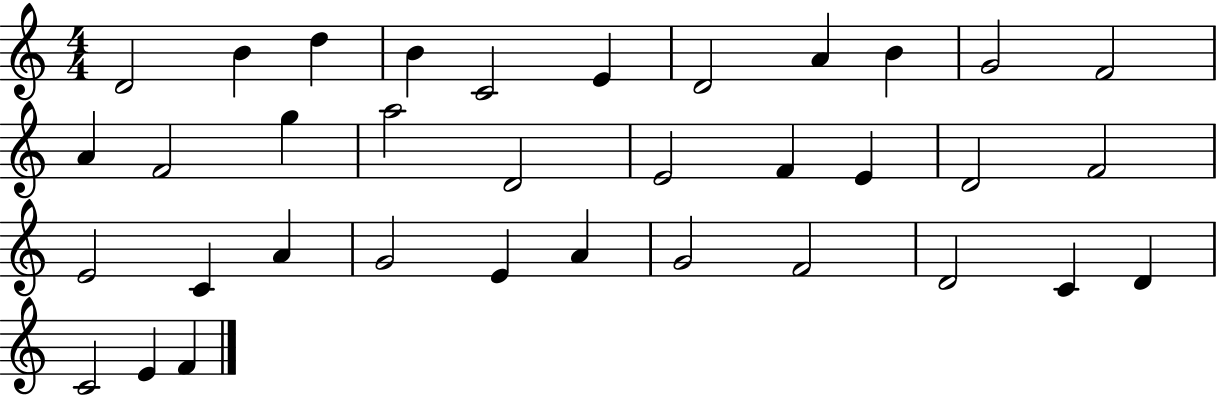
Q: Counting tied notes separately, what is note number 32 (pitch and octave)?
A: D4